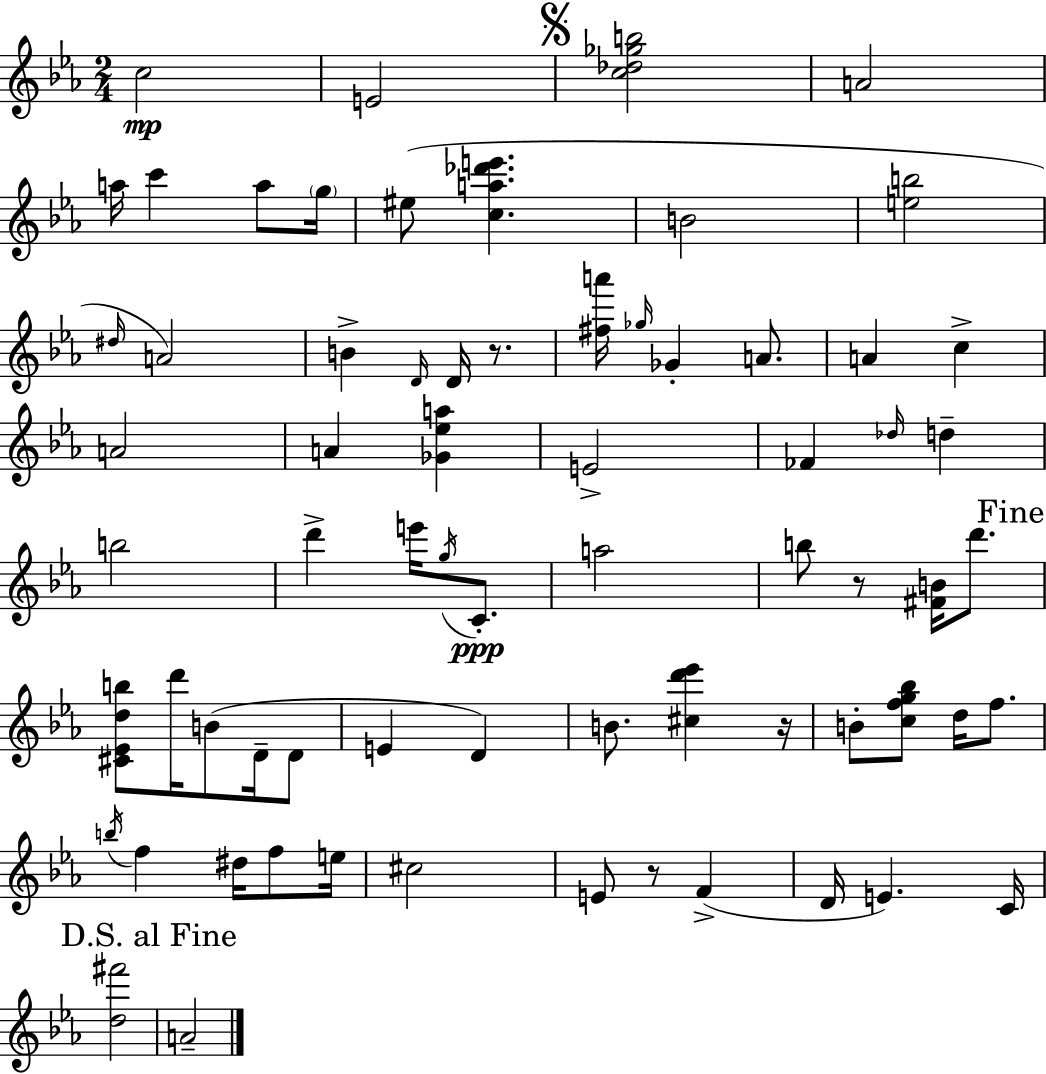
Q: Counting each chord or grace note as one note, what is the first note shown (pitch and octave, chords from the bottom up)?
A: C5